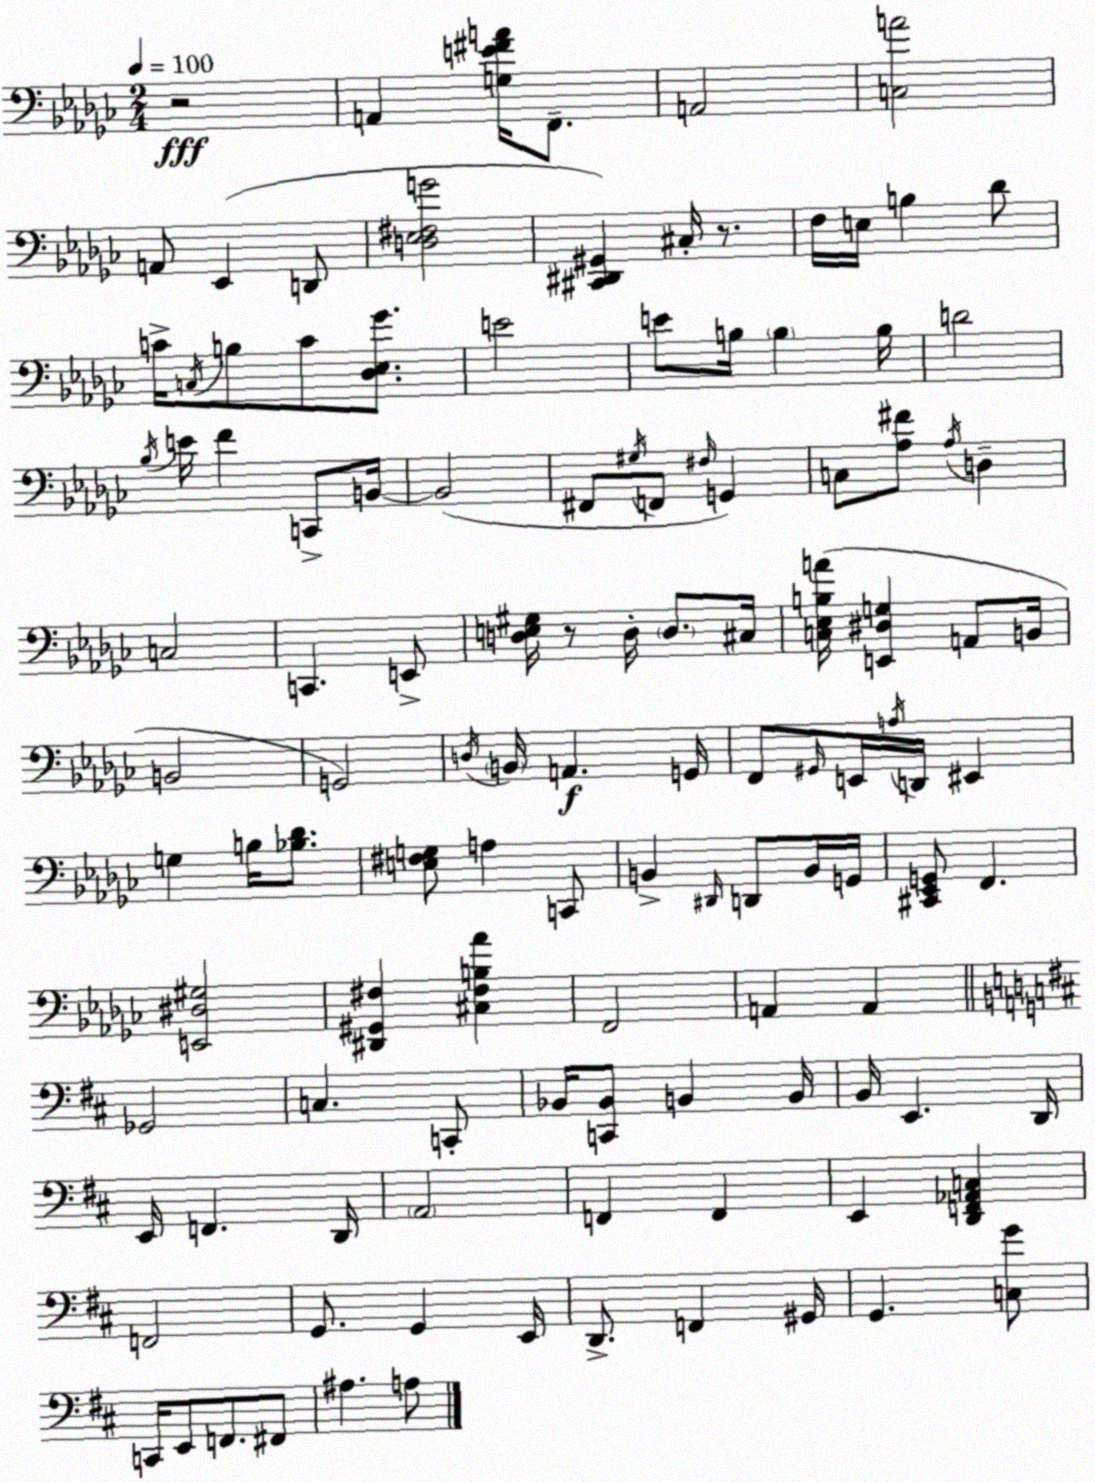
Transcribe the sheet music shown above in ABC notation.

X:1
T:
M:2/4
L:1/8
Q:1/4=100
K:Ebm clef=bass
!fff!z4 | =A,,2 [=G,=E^F=A]/2 !tenuto!=F,,3/2 | =A,,4 | [=C,=A]4 |
=A,, (E,,2 =D,, | [=D,E,^F,=G]4 | [^C,,^D,,^G,,]2) .^C,/2 z3/2 | F,/2 =E,/2 =B,2 D |
!accent!=C/2 {/=C,/2} =B, =C [D,E,G]3/2 | =E4 | =E =B,/2 =B,2 =B,/2 | =D4 |
{/B,/2} =E/2 F2 !accent!=C,, =B,,/2- | (=B,,4 | ^F,, {/^G,/2} =F,, {^F,/2} =G,,2) | =C, [A,^F] {/A,/2} !tenuto!=D,2 |
=C,4 | =C,,3 !accent!=E,, | [=D,=E,^G,]/2 z .=D,/2 =D,3/2 ^C,/2 | ([=C,E,=B,=A]/2 [=E,,^D,=G,]2 =A,, =B,,/2 |
=B,,4 | =G,,4) | {/=D,/2} =B,,/2 !f!=A,,3 =G,,/2 | F,, {^G,,/2} =E,,/2 {/=A,/2} =D,,/2 ^E,,2 |
=G,2 =B,/2 [_B,D]3/2 | [=E,^F,=G,] =A,2 =C,, | !accent!=B,,2 {^D,,/2} =D,, =B,,/2 =G,,/2 | [^C,,E,,=G,,] F,,3 |
[=E,,^D,^G,]4 | [^D,,^G,,^F,]2 [^C,^F,=B,A]2 | F,,4 | =A,,2 =A,,2 ||
K:Bm clef=bass
_G,,4 | =C,3 .=C,, | _B,,/2 [=C,,_B,,] =B,,2 =B,,/2 | B,,/2 E,,3 D,,/2 |
E,,/2 =F,,3 D,,/2 | A,,4 | =F,,2 =F,,2 | E,,2 [D,,=F,,_A,,=C,]2 |
=F,,4 | G,,3/2 G,,2 E,,/2 | !accent!D,,3/2 =F,,2 ^G,,/2 | G,,3 [=C,G] |
=C,,/2 E,, =F,,3/2 ^F,, | ^A,3 =A, |]